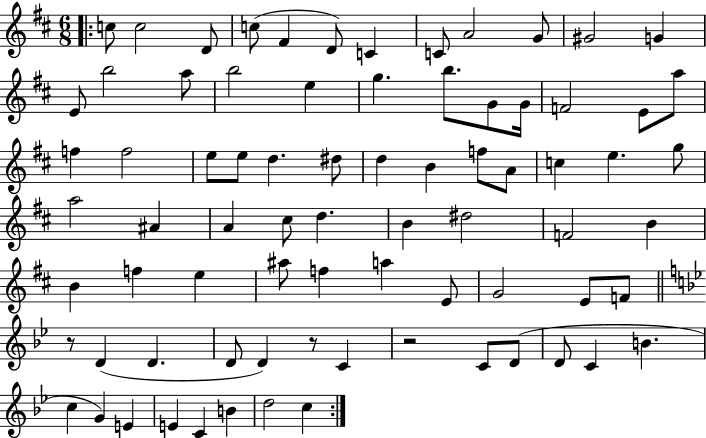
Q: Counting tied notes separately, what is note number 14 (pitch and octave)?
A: B5